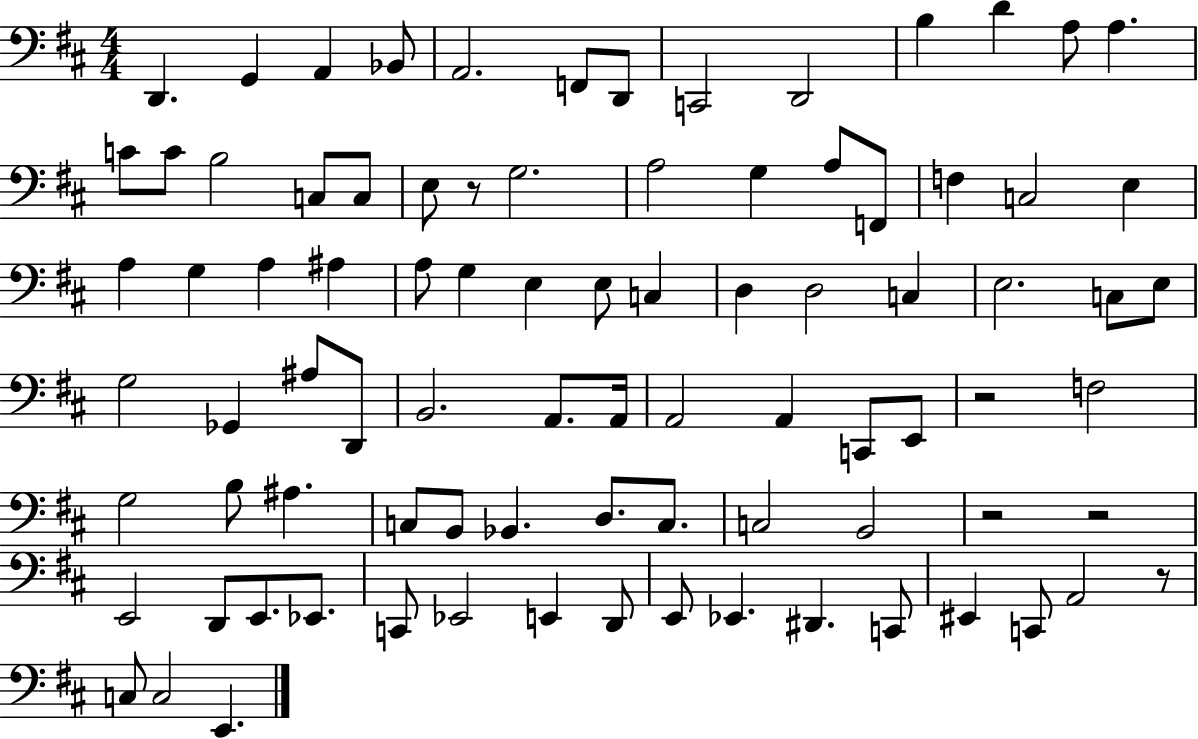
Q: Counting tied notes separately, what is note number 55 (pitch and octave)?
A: G3